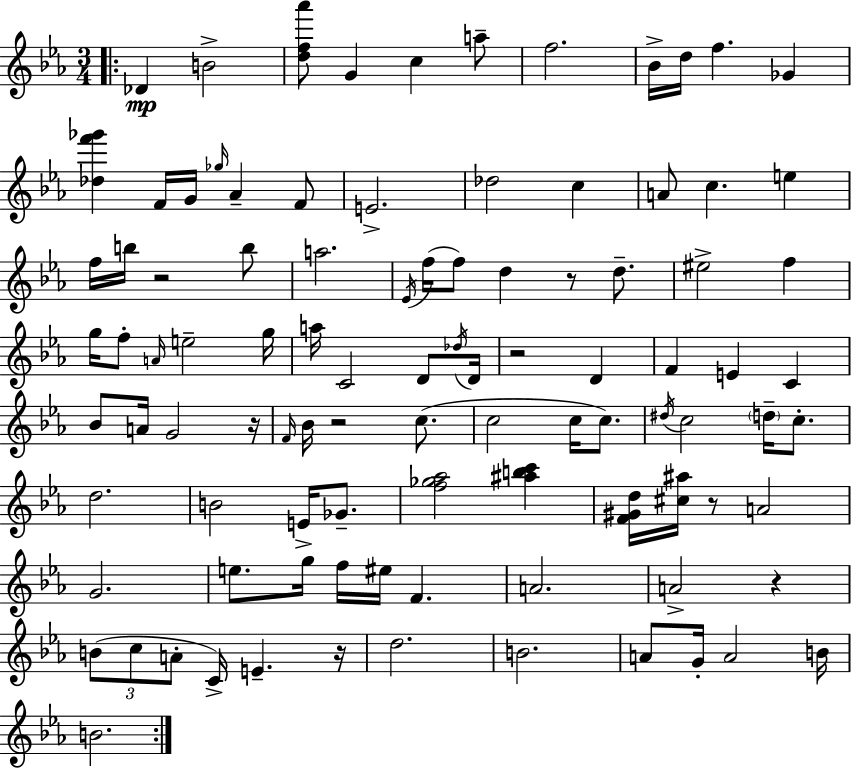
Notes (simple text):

Db4/q B4/h [D5,F5,Ab6]/e G4/q C5/q A5/e F5/h. Bb4/s D5/s F5/q. Gb4/q [Db5,F6,Gb6]/q F4/s G4/s {Gb5/s} Ab4/q F4/e E4/h. Db5/h C5/q A4/e C5/q. E5/q F5/s B5/s R/h B5/e A5/h. {Eb4/s} F5/s F5/e D5/q R/e D5/e. E#5/h F5/q G5/s F5/e {A4/s} E5/h G5/s A5/s C4/h D4/e {Db5/s} D4/s R/h D4/q F4/q E4/q C4/q Bb4/e A4/s G4/h R/s {F4/s} Bb4/s R/h C5/e. C5/h C5/s C5/e. {D#5/s} C5/h D5/s C5/e. D5/h. B4/h E4/s Gb4/e. [F5,Gb5,Ab5]/h [A#5,B5,C6]/q [F4,G#4,D5]/s [C#5,A#5]/s R/e A4/h G4/h. E5/e. G5/s F5/s E#5/s F4/q. A4/h. A4/h R/q 3(B4/e C5/e A4/e) C4/s E4/q. R/s D5/h. B4/h. A4/e G4/s A4/h B4/s B4/h.